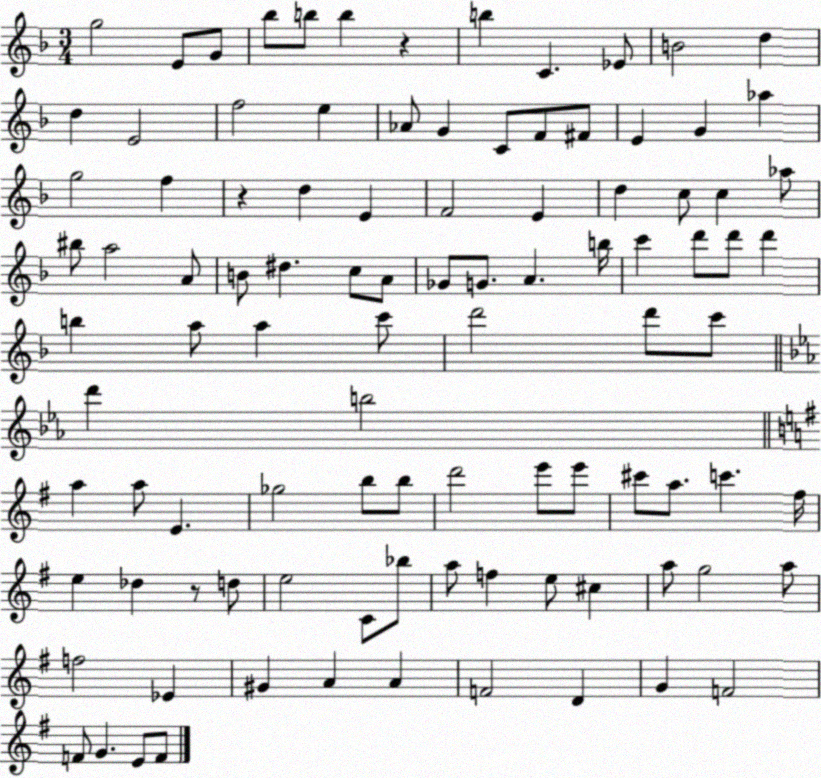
X:1
T:
M:3/4
L:1/8
K:F
g4 E G | b =b =b2 z2 | =b2 C3 _E | =B4 d2 |
d2 E4 | f4 e2 | _A G2 C F ^F | E2 G2 _a2 |
g4 f2 | z2 d2 E2 | F4 E2 | d2 c c2 _a |
^b a4 A | =B ^d3 c A | _G =G3/2 A3 =b/2 | c'2 d' d' d'2 |
=b2 a a2 c' | d'4 d' c' ||
K:Eb
d'2 =b4 ||
K:Em
a2 a E3 | _g4 b b | d'4 e' e' | ^c' a3/2 =c'3 f/2 |
e2 _d2 z =d | e4 C _b | a =f2 e ^c2 | a g4 a |
=f4 _E2 | ^G2 A2 A2 | =F4 D2 | G2 =F4 |
=F G3 E =F |]